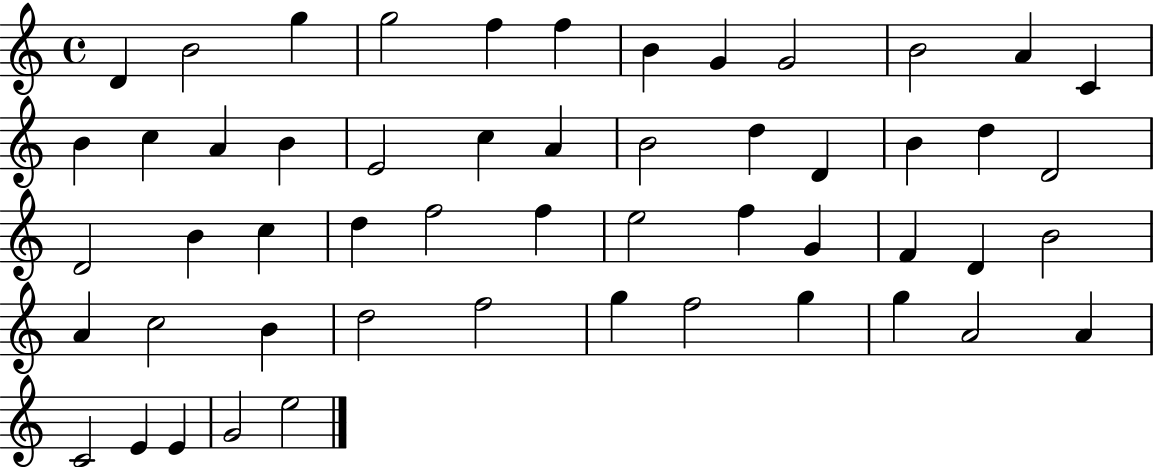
D4/q B4/h G5/q G5/h F5/q F5/q B4/q G4/q G4/h B4/h A4/q C4/q B4/q C5/q A4/q B4/q E4/h C5/q A4/q B4/h D5/q D4/q B4/q D5/q D4/h D4/h B4/q C5/q D5/q F5/h F5/q E5/h F5/q G4/q F4/q D4/q B4/h A4/q C5/h B4/q D5/h F5/h G5/q F5/h G5/q G5/q A4/h A4/q C4/h E4/q E4/q G4/h E5/h